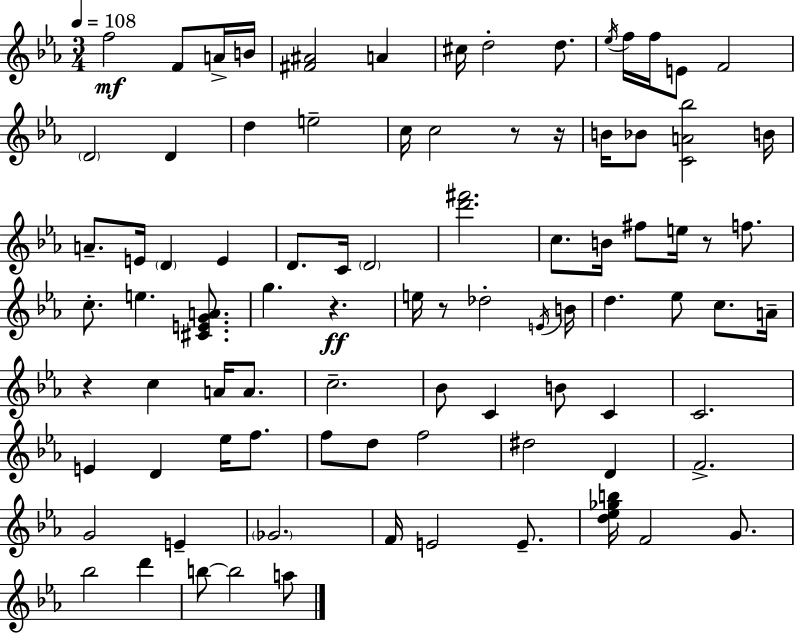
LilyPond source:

{
  \clef treble
  \numericTimeSignature
  \time 3/4
  \key ees \major
  \tempo 4 = 108
  f''2\mf f'8 a'16-> b'16 | <fis' ais'>2 a'4 | cis''16 d''2-. d''8. | \acciaccatura { ees''16 } f''16 f''16 e'8 f'2 | \break \parenthesize d'2 d'4 | d''4 e''2-- | c''16 c''2 r8 r16 | b'16 bes'8 <c' a' bes''>2 b'16 | \break a'8.-- e'16 \parenthesize d'4 e'4 | d'8. c'16 \parenthesize d'2 | <d''' fis'''>2. | c''8. b'16 fis''8 e''16 r8 f''8. | \break c''8.-. e''4. <cis' e' g' a'>8. | g''4. r4.\ff | e''16 r8 des''2-. \acciaccatura { e'16 } b'16 | d''4. ees''8 c''8. a'16-- | \break r4 c''4 a'16 a'8. | c''2.-- | bes'8 c'4 b'8 c'4 | c'2. | \break e'4 d'4 ees''16 f''8. | f''8 d''8 f''2 | dis''2 d'4 | f'2.-> | \break g'2 e'4-- | \parenthesize ges'2. | f'16 e'2 e'8.-- | <d'' ees'' ges'' b''>16 f'2 g'8. | \break bes''2 d'''4 | b''8~ b''2 a''8 | \bar "|."
}